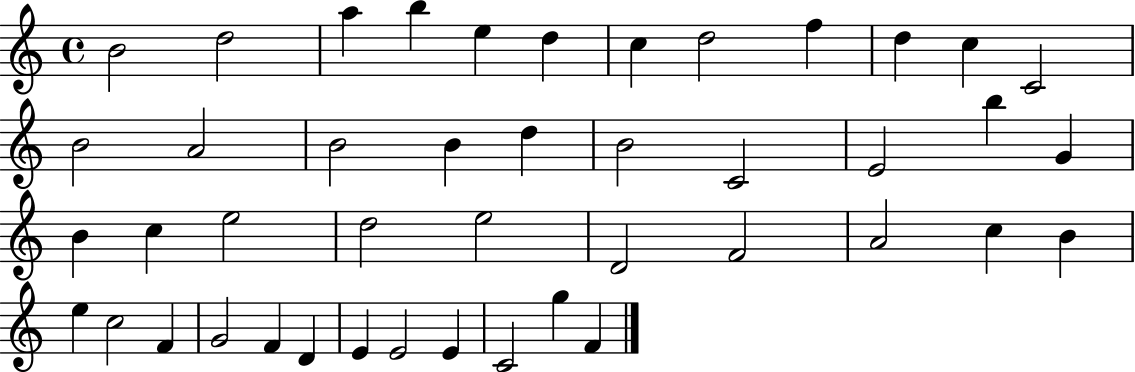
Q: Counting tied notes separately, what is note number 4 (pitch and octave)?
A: B5